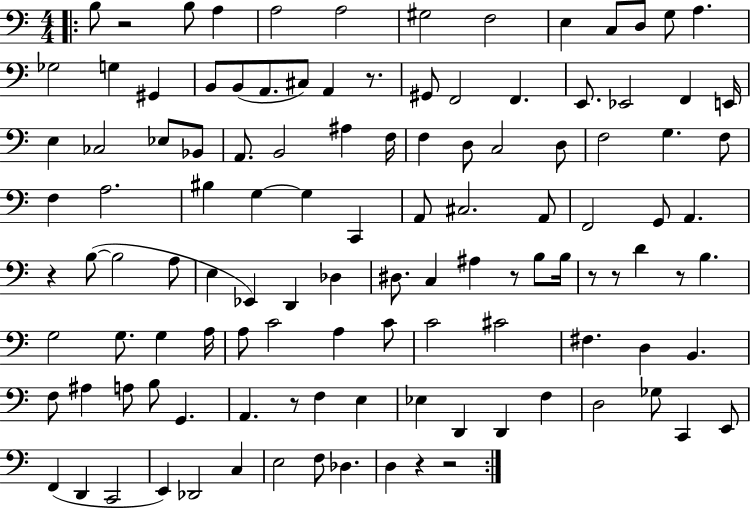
X:1
T:
M:4/4
L:1/8
K:C clef=bass
|: B, z4 B, A,2 | A,4 A,4 | ^G,4 F,4 | E,2 C, D, G, A,3 |
_G,4 =G,2 ^G,,2 | B,, (B,, A,,3/2 ^C,) A,,2 z3/2 | ^G,, F,,4 F,,3 | E,,3/2 _E,,4 F,,2 =E,,/2 |
E,2 _C,4 _E, _B,, | A,,3/2 B,,4 ^A,2 F,/2 | F,2 D, C,4 D, | F,4 G,3 F, |
F,2 A,6 | ^B,2 G,2- G,2 C,,2 | A,, ^C,6 A,, | F,,4 G,, A,,3 |
z2 (B,- B,4 A, | E,2 _E,,2) D,,2 _D,2 | ^D,3/2 C,2 ^A,2 z B, B,/2 | z z D2 z B,3 |
G,4 G,3/2 G,2 A,/2 | A, C4 A,2 C | C4 ^C4 | ^F,3 D,2 B,,3 |
F, ^A,2 =A, B, G,,3 | A,,3 z F,2 E,2 | _E,2 D,,2 D,,2 F,2 | D,4 _G, C,,2 E,, |
(F,,2 D,,2 C,,4 | E,,2) _D,,4 C,2 | E,4 F, _D,3 | D,2 z2 z4 :|